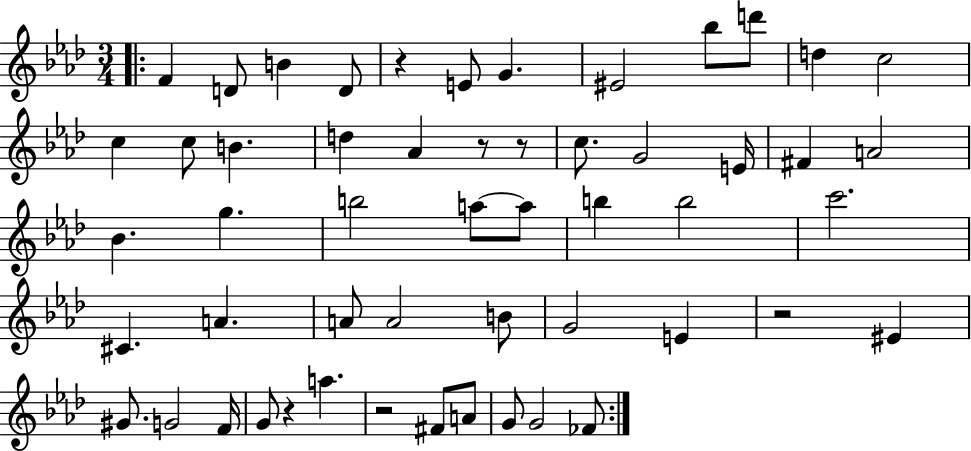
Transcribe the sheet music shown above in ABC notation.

X:1
T:
M:3/4
L:1/8
K:Ab
|: F2 =D =B2 =D | z2 =E G3 | ^E4 b =d' | =d2 c4 |
c2 c =B3 | =d2 A2 z z | c3/2 G4 =E/2 | ^F2 =A4 |
B3 g3 | =b4 =a- =a | =b2 =b4 | c'6 |
^C3 =A3 | =A =A4 =B | G4 =E2 | z4 ^E2 |
^G3/2 =G4 F/2 | G z2 =a3 | z4 ^F =A | G G4 _F :|